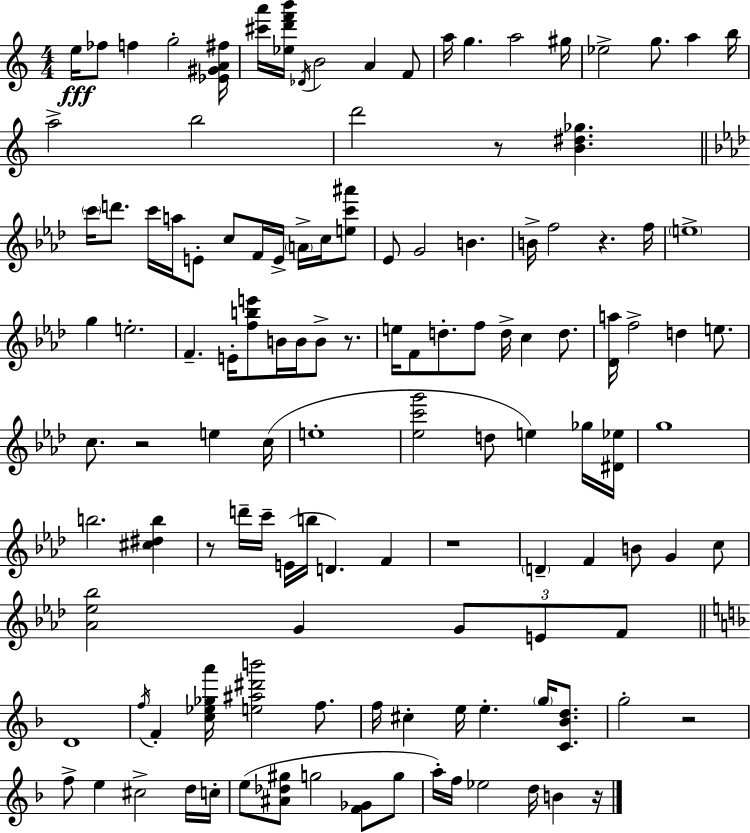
E5/s Fb5/e F5/q G5/h [Eb4,G#4,A4,F#5]/s [C#6,A6]/s [Eb5,D6,F6,B6]/s {Db4/s} B4/h A4/q F4/e A5/s G5/q. A5/h G#5/s Eb5/h G5/e. A5/q B5/s A5/h B5/h D6/h R/e [B4,D#5,Gb5]/q. C6/s D6/e. C6/s A5/s E4/e C5/e F4/s E4/s A4/s C5/s [E5,C6,A#6]/e Eb4/e G4/h B4/q. B4/s F5/h R/q. F5/s E5/w G5/q E5/h. F4/q. E4/s [F5,B5,E6]/e B4/s B4/s B4/e R/e. E5/s F4/e D5/e. F5/e D5/s C5/q D5/e. [Db4,A5]/s F5/h D5/q E5/e. C5/e. R/h E5/q C5/s E5/w [Eb5,C6,G6]/h D5/e E5/q Gb5/s [D#4,Eb5]/s G5/w B5/h. [C#5,D#5,B5]/q R/e D6/s C6/s E4/s B5/s D4/q. F4/q R/w D4/q F4/q B4/e G4/q C5/e [Ab4,Eb5,Bb5]/h G4/q 3(G4/e E4/e F4/e) D4/w {F5/s} F4/q [C5,Eb5,Gb5,A6]/s [E5,A#5,D#6,B6]/h F5/e. F5/s C#5/q E5/s E5/q. G5/s [C4,Bb4,D5]/e. G5/h R/h F5/e E5/q C#5/h D5/s C5/s E5/e [A#4,Db5,G#5]/e G5/h [F4,Gb4]/e G5/e A5/s F5/s Eb5/h D5/s B4/q R/s